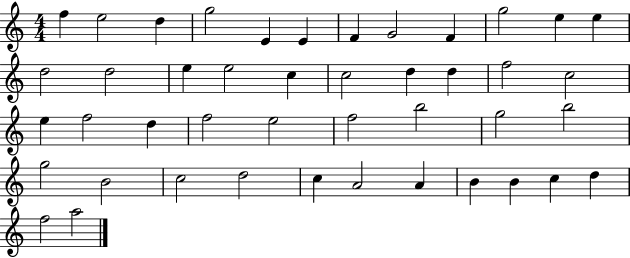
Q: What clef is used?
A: treble